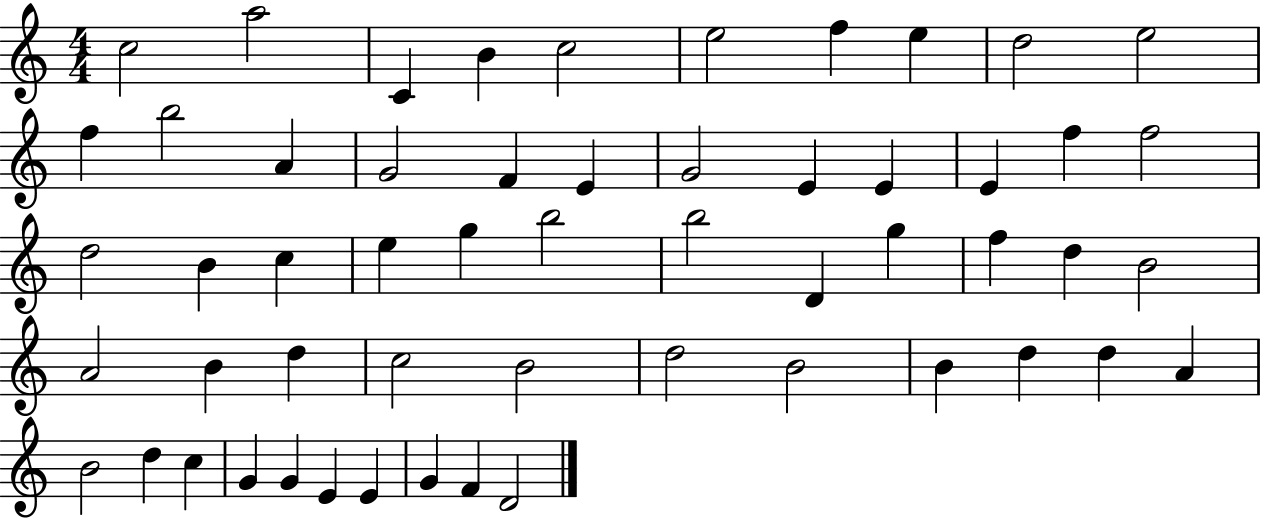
{
  \clef treble
  \numericTimeSignature
  \time 4/4
  \key c \major
  c''2 a''2 | c'4 b'4 c''2 | e''2 f''4 e''4 | d''2 e''2 | \break f''4 b''2 a'4 | g'2 f'4 e'4 | g'2 e'4 e'4 | e'4 f''4 f''2 | \break d''2 b'4 c''4 | e''4 g''4 b''2 | b''2 d'4 g''4 | f''4 d''4 b'2 | \break a'2 b'4 d''4 | c''2 b'2 | d''2 b'2 | b'4 d''4 d''4 a'4 | \break b'2 d''4 c''4 | g'4 g'4 e'4 e'4 | g'4 f'4 d'2 | \bar "|."
}